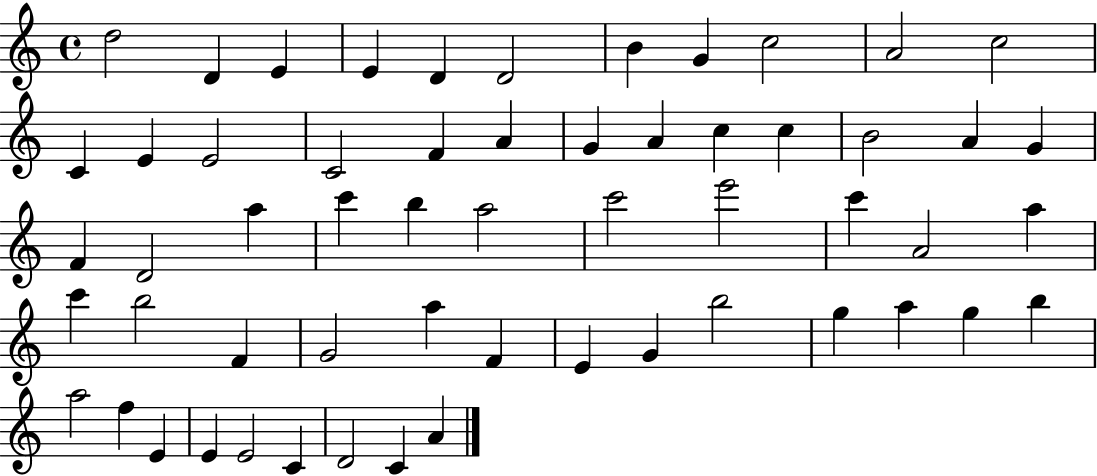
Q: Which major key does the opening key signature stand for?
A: C major